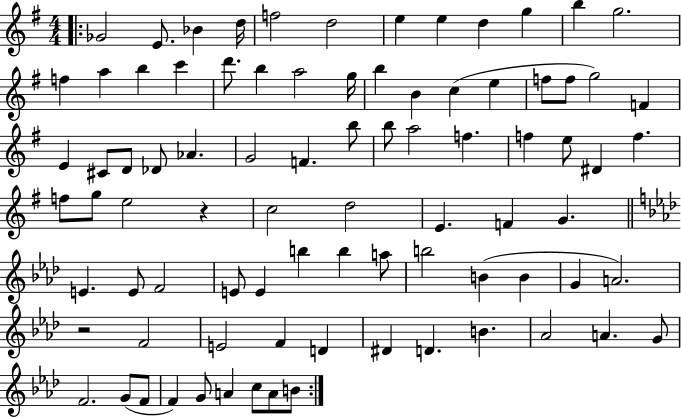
Gb4/h E4/e. Bb4/q D5/s F5/h D5/h E5/q E5/q D5/q G5/q B5/q G5/h. F5/q A5/q B5/q C6/q D6/e. B5/q A5/h G5/s B5/q B4/q C5/q E5/q F5/e F5/e G5/h F4/q E4/q C#4/e D4/e Db4/e Ab4/q. G4/h F4/q. B5/e B5/e A5/h F5/q. F5/q E5/e D#4/q F5/q. F5/e G5/e E5/h R/q C5/h D5/h E4/q. F4/q G4/q. E4/q. E4/e F4/h E4/e E4/q B5/q B5/q A5/e B5/h B4/q B4/q G4/q A4/h. R/h F4/h E4/h F4/q D4/q D#4/q D4/q. B4/q. Ab4/h A4/q. G4/e F4/h. G4/e F4/e F4/q G4/e A4/q C5/e A4/e B4/e